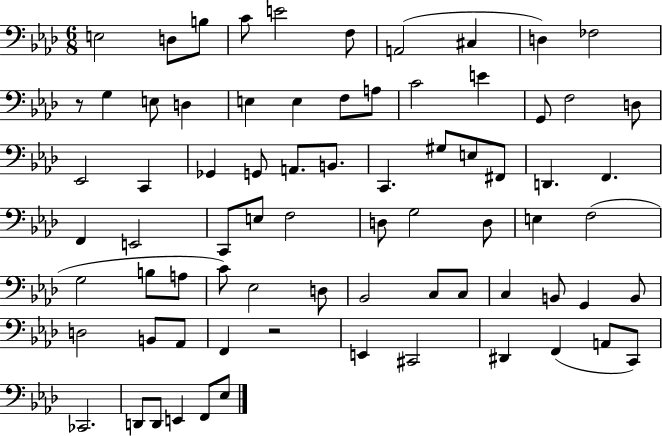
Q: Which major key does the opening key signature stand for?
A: Ab major